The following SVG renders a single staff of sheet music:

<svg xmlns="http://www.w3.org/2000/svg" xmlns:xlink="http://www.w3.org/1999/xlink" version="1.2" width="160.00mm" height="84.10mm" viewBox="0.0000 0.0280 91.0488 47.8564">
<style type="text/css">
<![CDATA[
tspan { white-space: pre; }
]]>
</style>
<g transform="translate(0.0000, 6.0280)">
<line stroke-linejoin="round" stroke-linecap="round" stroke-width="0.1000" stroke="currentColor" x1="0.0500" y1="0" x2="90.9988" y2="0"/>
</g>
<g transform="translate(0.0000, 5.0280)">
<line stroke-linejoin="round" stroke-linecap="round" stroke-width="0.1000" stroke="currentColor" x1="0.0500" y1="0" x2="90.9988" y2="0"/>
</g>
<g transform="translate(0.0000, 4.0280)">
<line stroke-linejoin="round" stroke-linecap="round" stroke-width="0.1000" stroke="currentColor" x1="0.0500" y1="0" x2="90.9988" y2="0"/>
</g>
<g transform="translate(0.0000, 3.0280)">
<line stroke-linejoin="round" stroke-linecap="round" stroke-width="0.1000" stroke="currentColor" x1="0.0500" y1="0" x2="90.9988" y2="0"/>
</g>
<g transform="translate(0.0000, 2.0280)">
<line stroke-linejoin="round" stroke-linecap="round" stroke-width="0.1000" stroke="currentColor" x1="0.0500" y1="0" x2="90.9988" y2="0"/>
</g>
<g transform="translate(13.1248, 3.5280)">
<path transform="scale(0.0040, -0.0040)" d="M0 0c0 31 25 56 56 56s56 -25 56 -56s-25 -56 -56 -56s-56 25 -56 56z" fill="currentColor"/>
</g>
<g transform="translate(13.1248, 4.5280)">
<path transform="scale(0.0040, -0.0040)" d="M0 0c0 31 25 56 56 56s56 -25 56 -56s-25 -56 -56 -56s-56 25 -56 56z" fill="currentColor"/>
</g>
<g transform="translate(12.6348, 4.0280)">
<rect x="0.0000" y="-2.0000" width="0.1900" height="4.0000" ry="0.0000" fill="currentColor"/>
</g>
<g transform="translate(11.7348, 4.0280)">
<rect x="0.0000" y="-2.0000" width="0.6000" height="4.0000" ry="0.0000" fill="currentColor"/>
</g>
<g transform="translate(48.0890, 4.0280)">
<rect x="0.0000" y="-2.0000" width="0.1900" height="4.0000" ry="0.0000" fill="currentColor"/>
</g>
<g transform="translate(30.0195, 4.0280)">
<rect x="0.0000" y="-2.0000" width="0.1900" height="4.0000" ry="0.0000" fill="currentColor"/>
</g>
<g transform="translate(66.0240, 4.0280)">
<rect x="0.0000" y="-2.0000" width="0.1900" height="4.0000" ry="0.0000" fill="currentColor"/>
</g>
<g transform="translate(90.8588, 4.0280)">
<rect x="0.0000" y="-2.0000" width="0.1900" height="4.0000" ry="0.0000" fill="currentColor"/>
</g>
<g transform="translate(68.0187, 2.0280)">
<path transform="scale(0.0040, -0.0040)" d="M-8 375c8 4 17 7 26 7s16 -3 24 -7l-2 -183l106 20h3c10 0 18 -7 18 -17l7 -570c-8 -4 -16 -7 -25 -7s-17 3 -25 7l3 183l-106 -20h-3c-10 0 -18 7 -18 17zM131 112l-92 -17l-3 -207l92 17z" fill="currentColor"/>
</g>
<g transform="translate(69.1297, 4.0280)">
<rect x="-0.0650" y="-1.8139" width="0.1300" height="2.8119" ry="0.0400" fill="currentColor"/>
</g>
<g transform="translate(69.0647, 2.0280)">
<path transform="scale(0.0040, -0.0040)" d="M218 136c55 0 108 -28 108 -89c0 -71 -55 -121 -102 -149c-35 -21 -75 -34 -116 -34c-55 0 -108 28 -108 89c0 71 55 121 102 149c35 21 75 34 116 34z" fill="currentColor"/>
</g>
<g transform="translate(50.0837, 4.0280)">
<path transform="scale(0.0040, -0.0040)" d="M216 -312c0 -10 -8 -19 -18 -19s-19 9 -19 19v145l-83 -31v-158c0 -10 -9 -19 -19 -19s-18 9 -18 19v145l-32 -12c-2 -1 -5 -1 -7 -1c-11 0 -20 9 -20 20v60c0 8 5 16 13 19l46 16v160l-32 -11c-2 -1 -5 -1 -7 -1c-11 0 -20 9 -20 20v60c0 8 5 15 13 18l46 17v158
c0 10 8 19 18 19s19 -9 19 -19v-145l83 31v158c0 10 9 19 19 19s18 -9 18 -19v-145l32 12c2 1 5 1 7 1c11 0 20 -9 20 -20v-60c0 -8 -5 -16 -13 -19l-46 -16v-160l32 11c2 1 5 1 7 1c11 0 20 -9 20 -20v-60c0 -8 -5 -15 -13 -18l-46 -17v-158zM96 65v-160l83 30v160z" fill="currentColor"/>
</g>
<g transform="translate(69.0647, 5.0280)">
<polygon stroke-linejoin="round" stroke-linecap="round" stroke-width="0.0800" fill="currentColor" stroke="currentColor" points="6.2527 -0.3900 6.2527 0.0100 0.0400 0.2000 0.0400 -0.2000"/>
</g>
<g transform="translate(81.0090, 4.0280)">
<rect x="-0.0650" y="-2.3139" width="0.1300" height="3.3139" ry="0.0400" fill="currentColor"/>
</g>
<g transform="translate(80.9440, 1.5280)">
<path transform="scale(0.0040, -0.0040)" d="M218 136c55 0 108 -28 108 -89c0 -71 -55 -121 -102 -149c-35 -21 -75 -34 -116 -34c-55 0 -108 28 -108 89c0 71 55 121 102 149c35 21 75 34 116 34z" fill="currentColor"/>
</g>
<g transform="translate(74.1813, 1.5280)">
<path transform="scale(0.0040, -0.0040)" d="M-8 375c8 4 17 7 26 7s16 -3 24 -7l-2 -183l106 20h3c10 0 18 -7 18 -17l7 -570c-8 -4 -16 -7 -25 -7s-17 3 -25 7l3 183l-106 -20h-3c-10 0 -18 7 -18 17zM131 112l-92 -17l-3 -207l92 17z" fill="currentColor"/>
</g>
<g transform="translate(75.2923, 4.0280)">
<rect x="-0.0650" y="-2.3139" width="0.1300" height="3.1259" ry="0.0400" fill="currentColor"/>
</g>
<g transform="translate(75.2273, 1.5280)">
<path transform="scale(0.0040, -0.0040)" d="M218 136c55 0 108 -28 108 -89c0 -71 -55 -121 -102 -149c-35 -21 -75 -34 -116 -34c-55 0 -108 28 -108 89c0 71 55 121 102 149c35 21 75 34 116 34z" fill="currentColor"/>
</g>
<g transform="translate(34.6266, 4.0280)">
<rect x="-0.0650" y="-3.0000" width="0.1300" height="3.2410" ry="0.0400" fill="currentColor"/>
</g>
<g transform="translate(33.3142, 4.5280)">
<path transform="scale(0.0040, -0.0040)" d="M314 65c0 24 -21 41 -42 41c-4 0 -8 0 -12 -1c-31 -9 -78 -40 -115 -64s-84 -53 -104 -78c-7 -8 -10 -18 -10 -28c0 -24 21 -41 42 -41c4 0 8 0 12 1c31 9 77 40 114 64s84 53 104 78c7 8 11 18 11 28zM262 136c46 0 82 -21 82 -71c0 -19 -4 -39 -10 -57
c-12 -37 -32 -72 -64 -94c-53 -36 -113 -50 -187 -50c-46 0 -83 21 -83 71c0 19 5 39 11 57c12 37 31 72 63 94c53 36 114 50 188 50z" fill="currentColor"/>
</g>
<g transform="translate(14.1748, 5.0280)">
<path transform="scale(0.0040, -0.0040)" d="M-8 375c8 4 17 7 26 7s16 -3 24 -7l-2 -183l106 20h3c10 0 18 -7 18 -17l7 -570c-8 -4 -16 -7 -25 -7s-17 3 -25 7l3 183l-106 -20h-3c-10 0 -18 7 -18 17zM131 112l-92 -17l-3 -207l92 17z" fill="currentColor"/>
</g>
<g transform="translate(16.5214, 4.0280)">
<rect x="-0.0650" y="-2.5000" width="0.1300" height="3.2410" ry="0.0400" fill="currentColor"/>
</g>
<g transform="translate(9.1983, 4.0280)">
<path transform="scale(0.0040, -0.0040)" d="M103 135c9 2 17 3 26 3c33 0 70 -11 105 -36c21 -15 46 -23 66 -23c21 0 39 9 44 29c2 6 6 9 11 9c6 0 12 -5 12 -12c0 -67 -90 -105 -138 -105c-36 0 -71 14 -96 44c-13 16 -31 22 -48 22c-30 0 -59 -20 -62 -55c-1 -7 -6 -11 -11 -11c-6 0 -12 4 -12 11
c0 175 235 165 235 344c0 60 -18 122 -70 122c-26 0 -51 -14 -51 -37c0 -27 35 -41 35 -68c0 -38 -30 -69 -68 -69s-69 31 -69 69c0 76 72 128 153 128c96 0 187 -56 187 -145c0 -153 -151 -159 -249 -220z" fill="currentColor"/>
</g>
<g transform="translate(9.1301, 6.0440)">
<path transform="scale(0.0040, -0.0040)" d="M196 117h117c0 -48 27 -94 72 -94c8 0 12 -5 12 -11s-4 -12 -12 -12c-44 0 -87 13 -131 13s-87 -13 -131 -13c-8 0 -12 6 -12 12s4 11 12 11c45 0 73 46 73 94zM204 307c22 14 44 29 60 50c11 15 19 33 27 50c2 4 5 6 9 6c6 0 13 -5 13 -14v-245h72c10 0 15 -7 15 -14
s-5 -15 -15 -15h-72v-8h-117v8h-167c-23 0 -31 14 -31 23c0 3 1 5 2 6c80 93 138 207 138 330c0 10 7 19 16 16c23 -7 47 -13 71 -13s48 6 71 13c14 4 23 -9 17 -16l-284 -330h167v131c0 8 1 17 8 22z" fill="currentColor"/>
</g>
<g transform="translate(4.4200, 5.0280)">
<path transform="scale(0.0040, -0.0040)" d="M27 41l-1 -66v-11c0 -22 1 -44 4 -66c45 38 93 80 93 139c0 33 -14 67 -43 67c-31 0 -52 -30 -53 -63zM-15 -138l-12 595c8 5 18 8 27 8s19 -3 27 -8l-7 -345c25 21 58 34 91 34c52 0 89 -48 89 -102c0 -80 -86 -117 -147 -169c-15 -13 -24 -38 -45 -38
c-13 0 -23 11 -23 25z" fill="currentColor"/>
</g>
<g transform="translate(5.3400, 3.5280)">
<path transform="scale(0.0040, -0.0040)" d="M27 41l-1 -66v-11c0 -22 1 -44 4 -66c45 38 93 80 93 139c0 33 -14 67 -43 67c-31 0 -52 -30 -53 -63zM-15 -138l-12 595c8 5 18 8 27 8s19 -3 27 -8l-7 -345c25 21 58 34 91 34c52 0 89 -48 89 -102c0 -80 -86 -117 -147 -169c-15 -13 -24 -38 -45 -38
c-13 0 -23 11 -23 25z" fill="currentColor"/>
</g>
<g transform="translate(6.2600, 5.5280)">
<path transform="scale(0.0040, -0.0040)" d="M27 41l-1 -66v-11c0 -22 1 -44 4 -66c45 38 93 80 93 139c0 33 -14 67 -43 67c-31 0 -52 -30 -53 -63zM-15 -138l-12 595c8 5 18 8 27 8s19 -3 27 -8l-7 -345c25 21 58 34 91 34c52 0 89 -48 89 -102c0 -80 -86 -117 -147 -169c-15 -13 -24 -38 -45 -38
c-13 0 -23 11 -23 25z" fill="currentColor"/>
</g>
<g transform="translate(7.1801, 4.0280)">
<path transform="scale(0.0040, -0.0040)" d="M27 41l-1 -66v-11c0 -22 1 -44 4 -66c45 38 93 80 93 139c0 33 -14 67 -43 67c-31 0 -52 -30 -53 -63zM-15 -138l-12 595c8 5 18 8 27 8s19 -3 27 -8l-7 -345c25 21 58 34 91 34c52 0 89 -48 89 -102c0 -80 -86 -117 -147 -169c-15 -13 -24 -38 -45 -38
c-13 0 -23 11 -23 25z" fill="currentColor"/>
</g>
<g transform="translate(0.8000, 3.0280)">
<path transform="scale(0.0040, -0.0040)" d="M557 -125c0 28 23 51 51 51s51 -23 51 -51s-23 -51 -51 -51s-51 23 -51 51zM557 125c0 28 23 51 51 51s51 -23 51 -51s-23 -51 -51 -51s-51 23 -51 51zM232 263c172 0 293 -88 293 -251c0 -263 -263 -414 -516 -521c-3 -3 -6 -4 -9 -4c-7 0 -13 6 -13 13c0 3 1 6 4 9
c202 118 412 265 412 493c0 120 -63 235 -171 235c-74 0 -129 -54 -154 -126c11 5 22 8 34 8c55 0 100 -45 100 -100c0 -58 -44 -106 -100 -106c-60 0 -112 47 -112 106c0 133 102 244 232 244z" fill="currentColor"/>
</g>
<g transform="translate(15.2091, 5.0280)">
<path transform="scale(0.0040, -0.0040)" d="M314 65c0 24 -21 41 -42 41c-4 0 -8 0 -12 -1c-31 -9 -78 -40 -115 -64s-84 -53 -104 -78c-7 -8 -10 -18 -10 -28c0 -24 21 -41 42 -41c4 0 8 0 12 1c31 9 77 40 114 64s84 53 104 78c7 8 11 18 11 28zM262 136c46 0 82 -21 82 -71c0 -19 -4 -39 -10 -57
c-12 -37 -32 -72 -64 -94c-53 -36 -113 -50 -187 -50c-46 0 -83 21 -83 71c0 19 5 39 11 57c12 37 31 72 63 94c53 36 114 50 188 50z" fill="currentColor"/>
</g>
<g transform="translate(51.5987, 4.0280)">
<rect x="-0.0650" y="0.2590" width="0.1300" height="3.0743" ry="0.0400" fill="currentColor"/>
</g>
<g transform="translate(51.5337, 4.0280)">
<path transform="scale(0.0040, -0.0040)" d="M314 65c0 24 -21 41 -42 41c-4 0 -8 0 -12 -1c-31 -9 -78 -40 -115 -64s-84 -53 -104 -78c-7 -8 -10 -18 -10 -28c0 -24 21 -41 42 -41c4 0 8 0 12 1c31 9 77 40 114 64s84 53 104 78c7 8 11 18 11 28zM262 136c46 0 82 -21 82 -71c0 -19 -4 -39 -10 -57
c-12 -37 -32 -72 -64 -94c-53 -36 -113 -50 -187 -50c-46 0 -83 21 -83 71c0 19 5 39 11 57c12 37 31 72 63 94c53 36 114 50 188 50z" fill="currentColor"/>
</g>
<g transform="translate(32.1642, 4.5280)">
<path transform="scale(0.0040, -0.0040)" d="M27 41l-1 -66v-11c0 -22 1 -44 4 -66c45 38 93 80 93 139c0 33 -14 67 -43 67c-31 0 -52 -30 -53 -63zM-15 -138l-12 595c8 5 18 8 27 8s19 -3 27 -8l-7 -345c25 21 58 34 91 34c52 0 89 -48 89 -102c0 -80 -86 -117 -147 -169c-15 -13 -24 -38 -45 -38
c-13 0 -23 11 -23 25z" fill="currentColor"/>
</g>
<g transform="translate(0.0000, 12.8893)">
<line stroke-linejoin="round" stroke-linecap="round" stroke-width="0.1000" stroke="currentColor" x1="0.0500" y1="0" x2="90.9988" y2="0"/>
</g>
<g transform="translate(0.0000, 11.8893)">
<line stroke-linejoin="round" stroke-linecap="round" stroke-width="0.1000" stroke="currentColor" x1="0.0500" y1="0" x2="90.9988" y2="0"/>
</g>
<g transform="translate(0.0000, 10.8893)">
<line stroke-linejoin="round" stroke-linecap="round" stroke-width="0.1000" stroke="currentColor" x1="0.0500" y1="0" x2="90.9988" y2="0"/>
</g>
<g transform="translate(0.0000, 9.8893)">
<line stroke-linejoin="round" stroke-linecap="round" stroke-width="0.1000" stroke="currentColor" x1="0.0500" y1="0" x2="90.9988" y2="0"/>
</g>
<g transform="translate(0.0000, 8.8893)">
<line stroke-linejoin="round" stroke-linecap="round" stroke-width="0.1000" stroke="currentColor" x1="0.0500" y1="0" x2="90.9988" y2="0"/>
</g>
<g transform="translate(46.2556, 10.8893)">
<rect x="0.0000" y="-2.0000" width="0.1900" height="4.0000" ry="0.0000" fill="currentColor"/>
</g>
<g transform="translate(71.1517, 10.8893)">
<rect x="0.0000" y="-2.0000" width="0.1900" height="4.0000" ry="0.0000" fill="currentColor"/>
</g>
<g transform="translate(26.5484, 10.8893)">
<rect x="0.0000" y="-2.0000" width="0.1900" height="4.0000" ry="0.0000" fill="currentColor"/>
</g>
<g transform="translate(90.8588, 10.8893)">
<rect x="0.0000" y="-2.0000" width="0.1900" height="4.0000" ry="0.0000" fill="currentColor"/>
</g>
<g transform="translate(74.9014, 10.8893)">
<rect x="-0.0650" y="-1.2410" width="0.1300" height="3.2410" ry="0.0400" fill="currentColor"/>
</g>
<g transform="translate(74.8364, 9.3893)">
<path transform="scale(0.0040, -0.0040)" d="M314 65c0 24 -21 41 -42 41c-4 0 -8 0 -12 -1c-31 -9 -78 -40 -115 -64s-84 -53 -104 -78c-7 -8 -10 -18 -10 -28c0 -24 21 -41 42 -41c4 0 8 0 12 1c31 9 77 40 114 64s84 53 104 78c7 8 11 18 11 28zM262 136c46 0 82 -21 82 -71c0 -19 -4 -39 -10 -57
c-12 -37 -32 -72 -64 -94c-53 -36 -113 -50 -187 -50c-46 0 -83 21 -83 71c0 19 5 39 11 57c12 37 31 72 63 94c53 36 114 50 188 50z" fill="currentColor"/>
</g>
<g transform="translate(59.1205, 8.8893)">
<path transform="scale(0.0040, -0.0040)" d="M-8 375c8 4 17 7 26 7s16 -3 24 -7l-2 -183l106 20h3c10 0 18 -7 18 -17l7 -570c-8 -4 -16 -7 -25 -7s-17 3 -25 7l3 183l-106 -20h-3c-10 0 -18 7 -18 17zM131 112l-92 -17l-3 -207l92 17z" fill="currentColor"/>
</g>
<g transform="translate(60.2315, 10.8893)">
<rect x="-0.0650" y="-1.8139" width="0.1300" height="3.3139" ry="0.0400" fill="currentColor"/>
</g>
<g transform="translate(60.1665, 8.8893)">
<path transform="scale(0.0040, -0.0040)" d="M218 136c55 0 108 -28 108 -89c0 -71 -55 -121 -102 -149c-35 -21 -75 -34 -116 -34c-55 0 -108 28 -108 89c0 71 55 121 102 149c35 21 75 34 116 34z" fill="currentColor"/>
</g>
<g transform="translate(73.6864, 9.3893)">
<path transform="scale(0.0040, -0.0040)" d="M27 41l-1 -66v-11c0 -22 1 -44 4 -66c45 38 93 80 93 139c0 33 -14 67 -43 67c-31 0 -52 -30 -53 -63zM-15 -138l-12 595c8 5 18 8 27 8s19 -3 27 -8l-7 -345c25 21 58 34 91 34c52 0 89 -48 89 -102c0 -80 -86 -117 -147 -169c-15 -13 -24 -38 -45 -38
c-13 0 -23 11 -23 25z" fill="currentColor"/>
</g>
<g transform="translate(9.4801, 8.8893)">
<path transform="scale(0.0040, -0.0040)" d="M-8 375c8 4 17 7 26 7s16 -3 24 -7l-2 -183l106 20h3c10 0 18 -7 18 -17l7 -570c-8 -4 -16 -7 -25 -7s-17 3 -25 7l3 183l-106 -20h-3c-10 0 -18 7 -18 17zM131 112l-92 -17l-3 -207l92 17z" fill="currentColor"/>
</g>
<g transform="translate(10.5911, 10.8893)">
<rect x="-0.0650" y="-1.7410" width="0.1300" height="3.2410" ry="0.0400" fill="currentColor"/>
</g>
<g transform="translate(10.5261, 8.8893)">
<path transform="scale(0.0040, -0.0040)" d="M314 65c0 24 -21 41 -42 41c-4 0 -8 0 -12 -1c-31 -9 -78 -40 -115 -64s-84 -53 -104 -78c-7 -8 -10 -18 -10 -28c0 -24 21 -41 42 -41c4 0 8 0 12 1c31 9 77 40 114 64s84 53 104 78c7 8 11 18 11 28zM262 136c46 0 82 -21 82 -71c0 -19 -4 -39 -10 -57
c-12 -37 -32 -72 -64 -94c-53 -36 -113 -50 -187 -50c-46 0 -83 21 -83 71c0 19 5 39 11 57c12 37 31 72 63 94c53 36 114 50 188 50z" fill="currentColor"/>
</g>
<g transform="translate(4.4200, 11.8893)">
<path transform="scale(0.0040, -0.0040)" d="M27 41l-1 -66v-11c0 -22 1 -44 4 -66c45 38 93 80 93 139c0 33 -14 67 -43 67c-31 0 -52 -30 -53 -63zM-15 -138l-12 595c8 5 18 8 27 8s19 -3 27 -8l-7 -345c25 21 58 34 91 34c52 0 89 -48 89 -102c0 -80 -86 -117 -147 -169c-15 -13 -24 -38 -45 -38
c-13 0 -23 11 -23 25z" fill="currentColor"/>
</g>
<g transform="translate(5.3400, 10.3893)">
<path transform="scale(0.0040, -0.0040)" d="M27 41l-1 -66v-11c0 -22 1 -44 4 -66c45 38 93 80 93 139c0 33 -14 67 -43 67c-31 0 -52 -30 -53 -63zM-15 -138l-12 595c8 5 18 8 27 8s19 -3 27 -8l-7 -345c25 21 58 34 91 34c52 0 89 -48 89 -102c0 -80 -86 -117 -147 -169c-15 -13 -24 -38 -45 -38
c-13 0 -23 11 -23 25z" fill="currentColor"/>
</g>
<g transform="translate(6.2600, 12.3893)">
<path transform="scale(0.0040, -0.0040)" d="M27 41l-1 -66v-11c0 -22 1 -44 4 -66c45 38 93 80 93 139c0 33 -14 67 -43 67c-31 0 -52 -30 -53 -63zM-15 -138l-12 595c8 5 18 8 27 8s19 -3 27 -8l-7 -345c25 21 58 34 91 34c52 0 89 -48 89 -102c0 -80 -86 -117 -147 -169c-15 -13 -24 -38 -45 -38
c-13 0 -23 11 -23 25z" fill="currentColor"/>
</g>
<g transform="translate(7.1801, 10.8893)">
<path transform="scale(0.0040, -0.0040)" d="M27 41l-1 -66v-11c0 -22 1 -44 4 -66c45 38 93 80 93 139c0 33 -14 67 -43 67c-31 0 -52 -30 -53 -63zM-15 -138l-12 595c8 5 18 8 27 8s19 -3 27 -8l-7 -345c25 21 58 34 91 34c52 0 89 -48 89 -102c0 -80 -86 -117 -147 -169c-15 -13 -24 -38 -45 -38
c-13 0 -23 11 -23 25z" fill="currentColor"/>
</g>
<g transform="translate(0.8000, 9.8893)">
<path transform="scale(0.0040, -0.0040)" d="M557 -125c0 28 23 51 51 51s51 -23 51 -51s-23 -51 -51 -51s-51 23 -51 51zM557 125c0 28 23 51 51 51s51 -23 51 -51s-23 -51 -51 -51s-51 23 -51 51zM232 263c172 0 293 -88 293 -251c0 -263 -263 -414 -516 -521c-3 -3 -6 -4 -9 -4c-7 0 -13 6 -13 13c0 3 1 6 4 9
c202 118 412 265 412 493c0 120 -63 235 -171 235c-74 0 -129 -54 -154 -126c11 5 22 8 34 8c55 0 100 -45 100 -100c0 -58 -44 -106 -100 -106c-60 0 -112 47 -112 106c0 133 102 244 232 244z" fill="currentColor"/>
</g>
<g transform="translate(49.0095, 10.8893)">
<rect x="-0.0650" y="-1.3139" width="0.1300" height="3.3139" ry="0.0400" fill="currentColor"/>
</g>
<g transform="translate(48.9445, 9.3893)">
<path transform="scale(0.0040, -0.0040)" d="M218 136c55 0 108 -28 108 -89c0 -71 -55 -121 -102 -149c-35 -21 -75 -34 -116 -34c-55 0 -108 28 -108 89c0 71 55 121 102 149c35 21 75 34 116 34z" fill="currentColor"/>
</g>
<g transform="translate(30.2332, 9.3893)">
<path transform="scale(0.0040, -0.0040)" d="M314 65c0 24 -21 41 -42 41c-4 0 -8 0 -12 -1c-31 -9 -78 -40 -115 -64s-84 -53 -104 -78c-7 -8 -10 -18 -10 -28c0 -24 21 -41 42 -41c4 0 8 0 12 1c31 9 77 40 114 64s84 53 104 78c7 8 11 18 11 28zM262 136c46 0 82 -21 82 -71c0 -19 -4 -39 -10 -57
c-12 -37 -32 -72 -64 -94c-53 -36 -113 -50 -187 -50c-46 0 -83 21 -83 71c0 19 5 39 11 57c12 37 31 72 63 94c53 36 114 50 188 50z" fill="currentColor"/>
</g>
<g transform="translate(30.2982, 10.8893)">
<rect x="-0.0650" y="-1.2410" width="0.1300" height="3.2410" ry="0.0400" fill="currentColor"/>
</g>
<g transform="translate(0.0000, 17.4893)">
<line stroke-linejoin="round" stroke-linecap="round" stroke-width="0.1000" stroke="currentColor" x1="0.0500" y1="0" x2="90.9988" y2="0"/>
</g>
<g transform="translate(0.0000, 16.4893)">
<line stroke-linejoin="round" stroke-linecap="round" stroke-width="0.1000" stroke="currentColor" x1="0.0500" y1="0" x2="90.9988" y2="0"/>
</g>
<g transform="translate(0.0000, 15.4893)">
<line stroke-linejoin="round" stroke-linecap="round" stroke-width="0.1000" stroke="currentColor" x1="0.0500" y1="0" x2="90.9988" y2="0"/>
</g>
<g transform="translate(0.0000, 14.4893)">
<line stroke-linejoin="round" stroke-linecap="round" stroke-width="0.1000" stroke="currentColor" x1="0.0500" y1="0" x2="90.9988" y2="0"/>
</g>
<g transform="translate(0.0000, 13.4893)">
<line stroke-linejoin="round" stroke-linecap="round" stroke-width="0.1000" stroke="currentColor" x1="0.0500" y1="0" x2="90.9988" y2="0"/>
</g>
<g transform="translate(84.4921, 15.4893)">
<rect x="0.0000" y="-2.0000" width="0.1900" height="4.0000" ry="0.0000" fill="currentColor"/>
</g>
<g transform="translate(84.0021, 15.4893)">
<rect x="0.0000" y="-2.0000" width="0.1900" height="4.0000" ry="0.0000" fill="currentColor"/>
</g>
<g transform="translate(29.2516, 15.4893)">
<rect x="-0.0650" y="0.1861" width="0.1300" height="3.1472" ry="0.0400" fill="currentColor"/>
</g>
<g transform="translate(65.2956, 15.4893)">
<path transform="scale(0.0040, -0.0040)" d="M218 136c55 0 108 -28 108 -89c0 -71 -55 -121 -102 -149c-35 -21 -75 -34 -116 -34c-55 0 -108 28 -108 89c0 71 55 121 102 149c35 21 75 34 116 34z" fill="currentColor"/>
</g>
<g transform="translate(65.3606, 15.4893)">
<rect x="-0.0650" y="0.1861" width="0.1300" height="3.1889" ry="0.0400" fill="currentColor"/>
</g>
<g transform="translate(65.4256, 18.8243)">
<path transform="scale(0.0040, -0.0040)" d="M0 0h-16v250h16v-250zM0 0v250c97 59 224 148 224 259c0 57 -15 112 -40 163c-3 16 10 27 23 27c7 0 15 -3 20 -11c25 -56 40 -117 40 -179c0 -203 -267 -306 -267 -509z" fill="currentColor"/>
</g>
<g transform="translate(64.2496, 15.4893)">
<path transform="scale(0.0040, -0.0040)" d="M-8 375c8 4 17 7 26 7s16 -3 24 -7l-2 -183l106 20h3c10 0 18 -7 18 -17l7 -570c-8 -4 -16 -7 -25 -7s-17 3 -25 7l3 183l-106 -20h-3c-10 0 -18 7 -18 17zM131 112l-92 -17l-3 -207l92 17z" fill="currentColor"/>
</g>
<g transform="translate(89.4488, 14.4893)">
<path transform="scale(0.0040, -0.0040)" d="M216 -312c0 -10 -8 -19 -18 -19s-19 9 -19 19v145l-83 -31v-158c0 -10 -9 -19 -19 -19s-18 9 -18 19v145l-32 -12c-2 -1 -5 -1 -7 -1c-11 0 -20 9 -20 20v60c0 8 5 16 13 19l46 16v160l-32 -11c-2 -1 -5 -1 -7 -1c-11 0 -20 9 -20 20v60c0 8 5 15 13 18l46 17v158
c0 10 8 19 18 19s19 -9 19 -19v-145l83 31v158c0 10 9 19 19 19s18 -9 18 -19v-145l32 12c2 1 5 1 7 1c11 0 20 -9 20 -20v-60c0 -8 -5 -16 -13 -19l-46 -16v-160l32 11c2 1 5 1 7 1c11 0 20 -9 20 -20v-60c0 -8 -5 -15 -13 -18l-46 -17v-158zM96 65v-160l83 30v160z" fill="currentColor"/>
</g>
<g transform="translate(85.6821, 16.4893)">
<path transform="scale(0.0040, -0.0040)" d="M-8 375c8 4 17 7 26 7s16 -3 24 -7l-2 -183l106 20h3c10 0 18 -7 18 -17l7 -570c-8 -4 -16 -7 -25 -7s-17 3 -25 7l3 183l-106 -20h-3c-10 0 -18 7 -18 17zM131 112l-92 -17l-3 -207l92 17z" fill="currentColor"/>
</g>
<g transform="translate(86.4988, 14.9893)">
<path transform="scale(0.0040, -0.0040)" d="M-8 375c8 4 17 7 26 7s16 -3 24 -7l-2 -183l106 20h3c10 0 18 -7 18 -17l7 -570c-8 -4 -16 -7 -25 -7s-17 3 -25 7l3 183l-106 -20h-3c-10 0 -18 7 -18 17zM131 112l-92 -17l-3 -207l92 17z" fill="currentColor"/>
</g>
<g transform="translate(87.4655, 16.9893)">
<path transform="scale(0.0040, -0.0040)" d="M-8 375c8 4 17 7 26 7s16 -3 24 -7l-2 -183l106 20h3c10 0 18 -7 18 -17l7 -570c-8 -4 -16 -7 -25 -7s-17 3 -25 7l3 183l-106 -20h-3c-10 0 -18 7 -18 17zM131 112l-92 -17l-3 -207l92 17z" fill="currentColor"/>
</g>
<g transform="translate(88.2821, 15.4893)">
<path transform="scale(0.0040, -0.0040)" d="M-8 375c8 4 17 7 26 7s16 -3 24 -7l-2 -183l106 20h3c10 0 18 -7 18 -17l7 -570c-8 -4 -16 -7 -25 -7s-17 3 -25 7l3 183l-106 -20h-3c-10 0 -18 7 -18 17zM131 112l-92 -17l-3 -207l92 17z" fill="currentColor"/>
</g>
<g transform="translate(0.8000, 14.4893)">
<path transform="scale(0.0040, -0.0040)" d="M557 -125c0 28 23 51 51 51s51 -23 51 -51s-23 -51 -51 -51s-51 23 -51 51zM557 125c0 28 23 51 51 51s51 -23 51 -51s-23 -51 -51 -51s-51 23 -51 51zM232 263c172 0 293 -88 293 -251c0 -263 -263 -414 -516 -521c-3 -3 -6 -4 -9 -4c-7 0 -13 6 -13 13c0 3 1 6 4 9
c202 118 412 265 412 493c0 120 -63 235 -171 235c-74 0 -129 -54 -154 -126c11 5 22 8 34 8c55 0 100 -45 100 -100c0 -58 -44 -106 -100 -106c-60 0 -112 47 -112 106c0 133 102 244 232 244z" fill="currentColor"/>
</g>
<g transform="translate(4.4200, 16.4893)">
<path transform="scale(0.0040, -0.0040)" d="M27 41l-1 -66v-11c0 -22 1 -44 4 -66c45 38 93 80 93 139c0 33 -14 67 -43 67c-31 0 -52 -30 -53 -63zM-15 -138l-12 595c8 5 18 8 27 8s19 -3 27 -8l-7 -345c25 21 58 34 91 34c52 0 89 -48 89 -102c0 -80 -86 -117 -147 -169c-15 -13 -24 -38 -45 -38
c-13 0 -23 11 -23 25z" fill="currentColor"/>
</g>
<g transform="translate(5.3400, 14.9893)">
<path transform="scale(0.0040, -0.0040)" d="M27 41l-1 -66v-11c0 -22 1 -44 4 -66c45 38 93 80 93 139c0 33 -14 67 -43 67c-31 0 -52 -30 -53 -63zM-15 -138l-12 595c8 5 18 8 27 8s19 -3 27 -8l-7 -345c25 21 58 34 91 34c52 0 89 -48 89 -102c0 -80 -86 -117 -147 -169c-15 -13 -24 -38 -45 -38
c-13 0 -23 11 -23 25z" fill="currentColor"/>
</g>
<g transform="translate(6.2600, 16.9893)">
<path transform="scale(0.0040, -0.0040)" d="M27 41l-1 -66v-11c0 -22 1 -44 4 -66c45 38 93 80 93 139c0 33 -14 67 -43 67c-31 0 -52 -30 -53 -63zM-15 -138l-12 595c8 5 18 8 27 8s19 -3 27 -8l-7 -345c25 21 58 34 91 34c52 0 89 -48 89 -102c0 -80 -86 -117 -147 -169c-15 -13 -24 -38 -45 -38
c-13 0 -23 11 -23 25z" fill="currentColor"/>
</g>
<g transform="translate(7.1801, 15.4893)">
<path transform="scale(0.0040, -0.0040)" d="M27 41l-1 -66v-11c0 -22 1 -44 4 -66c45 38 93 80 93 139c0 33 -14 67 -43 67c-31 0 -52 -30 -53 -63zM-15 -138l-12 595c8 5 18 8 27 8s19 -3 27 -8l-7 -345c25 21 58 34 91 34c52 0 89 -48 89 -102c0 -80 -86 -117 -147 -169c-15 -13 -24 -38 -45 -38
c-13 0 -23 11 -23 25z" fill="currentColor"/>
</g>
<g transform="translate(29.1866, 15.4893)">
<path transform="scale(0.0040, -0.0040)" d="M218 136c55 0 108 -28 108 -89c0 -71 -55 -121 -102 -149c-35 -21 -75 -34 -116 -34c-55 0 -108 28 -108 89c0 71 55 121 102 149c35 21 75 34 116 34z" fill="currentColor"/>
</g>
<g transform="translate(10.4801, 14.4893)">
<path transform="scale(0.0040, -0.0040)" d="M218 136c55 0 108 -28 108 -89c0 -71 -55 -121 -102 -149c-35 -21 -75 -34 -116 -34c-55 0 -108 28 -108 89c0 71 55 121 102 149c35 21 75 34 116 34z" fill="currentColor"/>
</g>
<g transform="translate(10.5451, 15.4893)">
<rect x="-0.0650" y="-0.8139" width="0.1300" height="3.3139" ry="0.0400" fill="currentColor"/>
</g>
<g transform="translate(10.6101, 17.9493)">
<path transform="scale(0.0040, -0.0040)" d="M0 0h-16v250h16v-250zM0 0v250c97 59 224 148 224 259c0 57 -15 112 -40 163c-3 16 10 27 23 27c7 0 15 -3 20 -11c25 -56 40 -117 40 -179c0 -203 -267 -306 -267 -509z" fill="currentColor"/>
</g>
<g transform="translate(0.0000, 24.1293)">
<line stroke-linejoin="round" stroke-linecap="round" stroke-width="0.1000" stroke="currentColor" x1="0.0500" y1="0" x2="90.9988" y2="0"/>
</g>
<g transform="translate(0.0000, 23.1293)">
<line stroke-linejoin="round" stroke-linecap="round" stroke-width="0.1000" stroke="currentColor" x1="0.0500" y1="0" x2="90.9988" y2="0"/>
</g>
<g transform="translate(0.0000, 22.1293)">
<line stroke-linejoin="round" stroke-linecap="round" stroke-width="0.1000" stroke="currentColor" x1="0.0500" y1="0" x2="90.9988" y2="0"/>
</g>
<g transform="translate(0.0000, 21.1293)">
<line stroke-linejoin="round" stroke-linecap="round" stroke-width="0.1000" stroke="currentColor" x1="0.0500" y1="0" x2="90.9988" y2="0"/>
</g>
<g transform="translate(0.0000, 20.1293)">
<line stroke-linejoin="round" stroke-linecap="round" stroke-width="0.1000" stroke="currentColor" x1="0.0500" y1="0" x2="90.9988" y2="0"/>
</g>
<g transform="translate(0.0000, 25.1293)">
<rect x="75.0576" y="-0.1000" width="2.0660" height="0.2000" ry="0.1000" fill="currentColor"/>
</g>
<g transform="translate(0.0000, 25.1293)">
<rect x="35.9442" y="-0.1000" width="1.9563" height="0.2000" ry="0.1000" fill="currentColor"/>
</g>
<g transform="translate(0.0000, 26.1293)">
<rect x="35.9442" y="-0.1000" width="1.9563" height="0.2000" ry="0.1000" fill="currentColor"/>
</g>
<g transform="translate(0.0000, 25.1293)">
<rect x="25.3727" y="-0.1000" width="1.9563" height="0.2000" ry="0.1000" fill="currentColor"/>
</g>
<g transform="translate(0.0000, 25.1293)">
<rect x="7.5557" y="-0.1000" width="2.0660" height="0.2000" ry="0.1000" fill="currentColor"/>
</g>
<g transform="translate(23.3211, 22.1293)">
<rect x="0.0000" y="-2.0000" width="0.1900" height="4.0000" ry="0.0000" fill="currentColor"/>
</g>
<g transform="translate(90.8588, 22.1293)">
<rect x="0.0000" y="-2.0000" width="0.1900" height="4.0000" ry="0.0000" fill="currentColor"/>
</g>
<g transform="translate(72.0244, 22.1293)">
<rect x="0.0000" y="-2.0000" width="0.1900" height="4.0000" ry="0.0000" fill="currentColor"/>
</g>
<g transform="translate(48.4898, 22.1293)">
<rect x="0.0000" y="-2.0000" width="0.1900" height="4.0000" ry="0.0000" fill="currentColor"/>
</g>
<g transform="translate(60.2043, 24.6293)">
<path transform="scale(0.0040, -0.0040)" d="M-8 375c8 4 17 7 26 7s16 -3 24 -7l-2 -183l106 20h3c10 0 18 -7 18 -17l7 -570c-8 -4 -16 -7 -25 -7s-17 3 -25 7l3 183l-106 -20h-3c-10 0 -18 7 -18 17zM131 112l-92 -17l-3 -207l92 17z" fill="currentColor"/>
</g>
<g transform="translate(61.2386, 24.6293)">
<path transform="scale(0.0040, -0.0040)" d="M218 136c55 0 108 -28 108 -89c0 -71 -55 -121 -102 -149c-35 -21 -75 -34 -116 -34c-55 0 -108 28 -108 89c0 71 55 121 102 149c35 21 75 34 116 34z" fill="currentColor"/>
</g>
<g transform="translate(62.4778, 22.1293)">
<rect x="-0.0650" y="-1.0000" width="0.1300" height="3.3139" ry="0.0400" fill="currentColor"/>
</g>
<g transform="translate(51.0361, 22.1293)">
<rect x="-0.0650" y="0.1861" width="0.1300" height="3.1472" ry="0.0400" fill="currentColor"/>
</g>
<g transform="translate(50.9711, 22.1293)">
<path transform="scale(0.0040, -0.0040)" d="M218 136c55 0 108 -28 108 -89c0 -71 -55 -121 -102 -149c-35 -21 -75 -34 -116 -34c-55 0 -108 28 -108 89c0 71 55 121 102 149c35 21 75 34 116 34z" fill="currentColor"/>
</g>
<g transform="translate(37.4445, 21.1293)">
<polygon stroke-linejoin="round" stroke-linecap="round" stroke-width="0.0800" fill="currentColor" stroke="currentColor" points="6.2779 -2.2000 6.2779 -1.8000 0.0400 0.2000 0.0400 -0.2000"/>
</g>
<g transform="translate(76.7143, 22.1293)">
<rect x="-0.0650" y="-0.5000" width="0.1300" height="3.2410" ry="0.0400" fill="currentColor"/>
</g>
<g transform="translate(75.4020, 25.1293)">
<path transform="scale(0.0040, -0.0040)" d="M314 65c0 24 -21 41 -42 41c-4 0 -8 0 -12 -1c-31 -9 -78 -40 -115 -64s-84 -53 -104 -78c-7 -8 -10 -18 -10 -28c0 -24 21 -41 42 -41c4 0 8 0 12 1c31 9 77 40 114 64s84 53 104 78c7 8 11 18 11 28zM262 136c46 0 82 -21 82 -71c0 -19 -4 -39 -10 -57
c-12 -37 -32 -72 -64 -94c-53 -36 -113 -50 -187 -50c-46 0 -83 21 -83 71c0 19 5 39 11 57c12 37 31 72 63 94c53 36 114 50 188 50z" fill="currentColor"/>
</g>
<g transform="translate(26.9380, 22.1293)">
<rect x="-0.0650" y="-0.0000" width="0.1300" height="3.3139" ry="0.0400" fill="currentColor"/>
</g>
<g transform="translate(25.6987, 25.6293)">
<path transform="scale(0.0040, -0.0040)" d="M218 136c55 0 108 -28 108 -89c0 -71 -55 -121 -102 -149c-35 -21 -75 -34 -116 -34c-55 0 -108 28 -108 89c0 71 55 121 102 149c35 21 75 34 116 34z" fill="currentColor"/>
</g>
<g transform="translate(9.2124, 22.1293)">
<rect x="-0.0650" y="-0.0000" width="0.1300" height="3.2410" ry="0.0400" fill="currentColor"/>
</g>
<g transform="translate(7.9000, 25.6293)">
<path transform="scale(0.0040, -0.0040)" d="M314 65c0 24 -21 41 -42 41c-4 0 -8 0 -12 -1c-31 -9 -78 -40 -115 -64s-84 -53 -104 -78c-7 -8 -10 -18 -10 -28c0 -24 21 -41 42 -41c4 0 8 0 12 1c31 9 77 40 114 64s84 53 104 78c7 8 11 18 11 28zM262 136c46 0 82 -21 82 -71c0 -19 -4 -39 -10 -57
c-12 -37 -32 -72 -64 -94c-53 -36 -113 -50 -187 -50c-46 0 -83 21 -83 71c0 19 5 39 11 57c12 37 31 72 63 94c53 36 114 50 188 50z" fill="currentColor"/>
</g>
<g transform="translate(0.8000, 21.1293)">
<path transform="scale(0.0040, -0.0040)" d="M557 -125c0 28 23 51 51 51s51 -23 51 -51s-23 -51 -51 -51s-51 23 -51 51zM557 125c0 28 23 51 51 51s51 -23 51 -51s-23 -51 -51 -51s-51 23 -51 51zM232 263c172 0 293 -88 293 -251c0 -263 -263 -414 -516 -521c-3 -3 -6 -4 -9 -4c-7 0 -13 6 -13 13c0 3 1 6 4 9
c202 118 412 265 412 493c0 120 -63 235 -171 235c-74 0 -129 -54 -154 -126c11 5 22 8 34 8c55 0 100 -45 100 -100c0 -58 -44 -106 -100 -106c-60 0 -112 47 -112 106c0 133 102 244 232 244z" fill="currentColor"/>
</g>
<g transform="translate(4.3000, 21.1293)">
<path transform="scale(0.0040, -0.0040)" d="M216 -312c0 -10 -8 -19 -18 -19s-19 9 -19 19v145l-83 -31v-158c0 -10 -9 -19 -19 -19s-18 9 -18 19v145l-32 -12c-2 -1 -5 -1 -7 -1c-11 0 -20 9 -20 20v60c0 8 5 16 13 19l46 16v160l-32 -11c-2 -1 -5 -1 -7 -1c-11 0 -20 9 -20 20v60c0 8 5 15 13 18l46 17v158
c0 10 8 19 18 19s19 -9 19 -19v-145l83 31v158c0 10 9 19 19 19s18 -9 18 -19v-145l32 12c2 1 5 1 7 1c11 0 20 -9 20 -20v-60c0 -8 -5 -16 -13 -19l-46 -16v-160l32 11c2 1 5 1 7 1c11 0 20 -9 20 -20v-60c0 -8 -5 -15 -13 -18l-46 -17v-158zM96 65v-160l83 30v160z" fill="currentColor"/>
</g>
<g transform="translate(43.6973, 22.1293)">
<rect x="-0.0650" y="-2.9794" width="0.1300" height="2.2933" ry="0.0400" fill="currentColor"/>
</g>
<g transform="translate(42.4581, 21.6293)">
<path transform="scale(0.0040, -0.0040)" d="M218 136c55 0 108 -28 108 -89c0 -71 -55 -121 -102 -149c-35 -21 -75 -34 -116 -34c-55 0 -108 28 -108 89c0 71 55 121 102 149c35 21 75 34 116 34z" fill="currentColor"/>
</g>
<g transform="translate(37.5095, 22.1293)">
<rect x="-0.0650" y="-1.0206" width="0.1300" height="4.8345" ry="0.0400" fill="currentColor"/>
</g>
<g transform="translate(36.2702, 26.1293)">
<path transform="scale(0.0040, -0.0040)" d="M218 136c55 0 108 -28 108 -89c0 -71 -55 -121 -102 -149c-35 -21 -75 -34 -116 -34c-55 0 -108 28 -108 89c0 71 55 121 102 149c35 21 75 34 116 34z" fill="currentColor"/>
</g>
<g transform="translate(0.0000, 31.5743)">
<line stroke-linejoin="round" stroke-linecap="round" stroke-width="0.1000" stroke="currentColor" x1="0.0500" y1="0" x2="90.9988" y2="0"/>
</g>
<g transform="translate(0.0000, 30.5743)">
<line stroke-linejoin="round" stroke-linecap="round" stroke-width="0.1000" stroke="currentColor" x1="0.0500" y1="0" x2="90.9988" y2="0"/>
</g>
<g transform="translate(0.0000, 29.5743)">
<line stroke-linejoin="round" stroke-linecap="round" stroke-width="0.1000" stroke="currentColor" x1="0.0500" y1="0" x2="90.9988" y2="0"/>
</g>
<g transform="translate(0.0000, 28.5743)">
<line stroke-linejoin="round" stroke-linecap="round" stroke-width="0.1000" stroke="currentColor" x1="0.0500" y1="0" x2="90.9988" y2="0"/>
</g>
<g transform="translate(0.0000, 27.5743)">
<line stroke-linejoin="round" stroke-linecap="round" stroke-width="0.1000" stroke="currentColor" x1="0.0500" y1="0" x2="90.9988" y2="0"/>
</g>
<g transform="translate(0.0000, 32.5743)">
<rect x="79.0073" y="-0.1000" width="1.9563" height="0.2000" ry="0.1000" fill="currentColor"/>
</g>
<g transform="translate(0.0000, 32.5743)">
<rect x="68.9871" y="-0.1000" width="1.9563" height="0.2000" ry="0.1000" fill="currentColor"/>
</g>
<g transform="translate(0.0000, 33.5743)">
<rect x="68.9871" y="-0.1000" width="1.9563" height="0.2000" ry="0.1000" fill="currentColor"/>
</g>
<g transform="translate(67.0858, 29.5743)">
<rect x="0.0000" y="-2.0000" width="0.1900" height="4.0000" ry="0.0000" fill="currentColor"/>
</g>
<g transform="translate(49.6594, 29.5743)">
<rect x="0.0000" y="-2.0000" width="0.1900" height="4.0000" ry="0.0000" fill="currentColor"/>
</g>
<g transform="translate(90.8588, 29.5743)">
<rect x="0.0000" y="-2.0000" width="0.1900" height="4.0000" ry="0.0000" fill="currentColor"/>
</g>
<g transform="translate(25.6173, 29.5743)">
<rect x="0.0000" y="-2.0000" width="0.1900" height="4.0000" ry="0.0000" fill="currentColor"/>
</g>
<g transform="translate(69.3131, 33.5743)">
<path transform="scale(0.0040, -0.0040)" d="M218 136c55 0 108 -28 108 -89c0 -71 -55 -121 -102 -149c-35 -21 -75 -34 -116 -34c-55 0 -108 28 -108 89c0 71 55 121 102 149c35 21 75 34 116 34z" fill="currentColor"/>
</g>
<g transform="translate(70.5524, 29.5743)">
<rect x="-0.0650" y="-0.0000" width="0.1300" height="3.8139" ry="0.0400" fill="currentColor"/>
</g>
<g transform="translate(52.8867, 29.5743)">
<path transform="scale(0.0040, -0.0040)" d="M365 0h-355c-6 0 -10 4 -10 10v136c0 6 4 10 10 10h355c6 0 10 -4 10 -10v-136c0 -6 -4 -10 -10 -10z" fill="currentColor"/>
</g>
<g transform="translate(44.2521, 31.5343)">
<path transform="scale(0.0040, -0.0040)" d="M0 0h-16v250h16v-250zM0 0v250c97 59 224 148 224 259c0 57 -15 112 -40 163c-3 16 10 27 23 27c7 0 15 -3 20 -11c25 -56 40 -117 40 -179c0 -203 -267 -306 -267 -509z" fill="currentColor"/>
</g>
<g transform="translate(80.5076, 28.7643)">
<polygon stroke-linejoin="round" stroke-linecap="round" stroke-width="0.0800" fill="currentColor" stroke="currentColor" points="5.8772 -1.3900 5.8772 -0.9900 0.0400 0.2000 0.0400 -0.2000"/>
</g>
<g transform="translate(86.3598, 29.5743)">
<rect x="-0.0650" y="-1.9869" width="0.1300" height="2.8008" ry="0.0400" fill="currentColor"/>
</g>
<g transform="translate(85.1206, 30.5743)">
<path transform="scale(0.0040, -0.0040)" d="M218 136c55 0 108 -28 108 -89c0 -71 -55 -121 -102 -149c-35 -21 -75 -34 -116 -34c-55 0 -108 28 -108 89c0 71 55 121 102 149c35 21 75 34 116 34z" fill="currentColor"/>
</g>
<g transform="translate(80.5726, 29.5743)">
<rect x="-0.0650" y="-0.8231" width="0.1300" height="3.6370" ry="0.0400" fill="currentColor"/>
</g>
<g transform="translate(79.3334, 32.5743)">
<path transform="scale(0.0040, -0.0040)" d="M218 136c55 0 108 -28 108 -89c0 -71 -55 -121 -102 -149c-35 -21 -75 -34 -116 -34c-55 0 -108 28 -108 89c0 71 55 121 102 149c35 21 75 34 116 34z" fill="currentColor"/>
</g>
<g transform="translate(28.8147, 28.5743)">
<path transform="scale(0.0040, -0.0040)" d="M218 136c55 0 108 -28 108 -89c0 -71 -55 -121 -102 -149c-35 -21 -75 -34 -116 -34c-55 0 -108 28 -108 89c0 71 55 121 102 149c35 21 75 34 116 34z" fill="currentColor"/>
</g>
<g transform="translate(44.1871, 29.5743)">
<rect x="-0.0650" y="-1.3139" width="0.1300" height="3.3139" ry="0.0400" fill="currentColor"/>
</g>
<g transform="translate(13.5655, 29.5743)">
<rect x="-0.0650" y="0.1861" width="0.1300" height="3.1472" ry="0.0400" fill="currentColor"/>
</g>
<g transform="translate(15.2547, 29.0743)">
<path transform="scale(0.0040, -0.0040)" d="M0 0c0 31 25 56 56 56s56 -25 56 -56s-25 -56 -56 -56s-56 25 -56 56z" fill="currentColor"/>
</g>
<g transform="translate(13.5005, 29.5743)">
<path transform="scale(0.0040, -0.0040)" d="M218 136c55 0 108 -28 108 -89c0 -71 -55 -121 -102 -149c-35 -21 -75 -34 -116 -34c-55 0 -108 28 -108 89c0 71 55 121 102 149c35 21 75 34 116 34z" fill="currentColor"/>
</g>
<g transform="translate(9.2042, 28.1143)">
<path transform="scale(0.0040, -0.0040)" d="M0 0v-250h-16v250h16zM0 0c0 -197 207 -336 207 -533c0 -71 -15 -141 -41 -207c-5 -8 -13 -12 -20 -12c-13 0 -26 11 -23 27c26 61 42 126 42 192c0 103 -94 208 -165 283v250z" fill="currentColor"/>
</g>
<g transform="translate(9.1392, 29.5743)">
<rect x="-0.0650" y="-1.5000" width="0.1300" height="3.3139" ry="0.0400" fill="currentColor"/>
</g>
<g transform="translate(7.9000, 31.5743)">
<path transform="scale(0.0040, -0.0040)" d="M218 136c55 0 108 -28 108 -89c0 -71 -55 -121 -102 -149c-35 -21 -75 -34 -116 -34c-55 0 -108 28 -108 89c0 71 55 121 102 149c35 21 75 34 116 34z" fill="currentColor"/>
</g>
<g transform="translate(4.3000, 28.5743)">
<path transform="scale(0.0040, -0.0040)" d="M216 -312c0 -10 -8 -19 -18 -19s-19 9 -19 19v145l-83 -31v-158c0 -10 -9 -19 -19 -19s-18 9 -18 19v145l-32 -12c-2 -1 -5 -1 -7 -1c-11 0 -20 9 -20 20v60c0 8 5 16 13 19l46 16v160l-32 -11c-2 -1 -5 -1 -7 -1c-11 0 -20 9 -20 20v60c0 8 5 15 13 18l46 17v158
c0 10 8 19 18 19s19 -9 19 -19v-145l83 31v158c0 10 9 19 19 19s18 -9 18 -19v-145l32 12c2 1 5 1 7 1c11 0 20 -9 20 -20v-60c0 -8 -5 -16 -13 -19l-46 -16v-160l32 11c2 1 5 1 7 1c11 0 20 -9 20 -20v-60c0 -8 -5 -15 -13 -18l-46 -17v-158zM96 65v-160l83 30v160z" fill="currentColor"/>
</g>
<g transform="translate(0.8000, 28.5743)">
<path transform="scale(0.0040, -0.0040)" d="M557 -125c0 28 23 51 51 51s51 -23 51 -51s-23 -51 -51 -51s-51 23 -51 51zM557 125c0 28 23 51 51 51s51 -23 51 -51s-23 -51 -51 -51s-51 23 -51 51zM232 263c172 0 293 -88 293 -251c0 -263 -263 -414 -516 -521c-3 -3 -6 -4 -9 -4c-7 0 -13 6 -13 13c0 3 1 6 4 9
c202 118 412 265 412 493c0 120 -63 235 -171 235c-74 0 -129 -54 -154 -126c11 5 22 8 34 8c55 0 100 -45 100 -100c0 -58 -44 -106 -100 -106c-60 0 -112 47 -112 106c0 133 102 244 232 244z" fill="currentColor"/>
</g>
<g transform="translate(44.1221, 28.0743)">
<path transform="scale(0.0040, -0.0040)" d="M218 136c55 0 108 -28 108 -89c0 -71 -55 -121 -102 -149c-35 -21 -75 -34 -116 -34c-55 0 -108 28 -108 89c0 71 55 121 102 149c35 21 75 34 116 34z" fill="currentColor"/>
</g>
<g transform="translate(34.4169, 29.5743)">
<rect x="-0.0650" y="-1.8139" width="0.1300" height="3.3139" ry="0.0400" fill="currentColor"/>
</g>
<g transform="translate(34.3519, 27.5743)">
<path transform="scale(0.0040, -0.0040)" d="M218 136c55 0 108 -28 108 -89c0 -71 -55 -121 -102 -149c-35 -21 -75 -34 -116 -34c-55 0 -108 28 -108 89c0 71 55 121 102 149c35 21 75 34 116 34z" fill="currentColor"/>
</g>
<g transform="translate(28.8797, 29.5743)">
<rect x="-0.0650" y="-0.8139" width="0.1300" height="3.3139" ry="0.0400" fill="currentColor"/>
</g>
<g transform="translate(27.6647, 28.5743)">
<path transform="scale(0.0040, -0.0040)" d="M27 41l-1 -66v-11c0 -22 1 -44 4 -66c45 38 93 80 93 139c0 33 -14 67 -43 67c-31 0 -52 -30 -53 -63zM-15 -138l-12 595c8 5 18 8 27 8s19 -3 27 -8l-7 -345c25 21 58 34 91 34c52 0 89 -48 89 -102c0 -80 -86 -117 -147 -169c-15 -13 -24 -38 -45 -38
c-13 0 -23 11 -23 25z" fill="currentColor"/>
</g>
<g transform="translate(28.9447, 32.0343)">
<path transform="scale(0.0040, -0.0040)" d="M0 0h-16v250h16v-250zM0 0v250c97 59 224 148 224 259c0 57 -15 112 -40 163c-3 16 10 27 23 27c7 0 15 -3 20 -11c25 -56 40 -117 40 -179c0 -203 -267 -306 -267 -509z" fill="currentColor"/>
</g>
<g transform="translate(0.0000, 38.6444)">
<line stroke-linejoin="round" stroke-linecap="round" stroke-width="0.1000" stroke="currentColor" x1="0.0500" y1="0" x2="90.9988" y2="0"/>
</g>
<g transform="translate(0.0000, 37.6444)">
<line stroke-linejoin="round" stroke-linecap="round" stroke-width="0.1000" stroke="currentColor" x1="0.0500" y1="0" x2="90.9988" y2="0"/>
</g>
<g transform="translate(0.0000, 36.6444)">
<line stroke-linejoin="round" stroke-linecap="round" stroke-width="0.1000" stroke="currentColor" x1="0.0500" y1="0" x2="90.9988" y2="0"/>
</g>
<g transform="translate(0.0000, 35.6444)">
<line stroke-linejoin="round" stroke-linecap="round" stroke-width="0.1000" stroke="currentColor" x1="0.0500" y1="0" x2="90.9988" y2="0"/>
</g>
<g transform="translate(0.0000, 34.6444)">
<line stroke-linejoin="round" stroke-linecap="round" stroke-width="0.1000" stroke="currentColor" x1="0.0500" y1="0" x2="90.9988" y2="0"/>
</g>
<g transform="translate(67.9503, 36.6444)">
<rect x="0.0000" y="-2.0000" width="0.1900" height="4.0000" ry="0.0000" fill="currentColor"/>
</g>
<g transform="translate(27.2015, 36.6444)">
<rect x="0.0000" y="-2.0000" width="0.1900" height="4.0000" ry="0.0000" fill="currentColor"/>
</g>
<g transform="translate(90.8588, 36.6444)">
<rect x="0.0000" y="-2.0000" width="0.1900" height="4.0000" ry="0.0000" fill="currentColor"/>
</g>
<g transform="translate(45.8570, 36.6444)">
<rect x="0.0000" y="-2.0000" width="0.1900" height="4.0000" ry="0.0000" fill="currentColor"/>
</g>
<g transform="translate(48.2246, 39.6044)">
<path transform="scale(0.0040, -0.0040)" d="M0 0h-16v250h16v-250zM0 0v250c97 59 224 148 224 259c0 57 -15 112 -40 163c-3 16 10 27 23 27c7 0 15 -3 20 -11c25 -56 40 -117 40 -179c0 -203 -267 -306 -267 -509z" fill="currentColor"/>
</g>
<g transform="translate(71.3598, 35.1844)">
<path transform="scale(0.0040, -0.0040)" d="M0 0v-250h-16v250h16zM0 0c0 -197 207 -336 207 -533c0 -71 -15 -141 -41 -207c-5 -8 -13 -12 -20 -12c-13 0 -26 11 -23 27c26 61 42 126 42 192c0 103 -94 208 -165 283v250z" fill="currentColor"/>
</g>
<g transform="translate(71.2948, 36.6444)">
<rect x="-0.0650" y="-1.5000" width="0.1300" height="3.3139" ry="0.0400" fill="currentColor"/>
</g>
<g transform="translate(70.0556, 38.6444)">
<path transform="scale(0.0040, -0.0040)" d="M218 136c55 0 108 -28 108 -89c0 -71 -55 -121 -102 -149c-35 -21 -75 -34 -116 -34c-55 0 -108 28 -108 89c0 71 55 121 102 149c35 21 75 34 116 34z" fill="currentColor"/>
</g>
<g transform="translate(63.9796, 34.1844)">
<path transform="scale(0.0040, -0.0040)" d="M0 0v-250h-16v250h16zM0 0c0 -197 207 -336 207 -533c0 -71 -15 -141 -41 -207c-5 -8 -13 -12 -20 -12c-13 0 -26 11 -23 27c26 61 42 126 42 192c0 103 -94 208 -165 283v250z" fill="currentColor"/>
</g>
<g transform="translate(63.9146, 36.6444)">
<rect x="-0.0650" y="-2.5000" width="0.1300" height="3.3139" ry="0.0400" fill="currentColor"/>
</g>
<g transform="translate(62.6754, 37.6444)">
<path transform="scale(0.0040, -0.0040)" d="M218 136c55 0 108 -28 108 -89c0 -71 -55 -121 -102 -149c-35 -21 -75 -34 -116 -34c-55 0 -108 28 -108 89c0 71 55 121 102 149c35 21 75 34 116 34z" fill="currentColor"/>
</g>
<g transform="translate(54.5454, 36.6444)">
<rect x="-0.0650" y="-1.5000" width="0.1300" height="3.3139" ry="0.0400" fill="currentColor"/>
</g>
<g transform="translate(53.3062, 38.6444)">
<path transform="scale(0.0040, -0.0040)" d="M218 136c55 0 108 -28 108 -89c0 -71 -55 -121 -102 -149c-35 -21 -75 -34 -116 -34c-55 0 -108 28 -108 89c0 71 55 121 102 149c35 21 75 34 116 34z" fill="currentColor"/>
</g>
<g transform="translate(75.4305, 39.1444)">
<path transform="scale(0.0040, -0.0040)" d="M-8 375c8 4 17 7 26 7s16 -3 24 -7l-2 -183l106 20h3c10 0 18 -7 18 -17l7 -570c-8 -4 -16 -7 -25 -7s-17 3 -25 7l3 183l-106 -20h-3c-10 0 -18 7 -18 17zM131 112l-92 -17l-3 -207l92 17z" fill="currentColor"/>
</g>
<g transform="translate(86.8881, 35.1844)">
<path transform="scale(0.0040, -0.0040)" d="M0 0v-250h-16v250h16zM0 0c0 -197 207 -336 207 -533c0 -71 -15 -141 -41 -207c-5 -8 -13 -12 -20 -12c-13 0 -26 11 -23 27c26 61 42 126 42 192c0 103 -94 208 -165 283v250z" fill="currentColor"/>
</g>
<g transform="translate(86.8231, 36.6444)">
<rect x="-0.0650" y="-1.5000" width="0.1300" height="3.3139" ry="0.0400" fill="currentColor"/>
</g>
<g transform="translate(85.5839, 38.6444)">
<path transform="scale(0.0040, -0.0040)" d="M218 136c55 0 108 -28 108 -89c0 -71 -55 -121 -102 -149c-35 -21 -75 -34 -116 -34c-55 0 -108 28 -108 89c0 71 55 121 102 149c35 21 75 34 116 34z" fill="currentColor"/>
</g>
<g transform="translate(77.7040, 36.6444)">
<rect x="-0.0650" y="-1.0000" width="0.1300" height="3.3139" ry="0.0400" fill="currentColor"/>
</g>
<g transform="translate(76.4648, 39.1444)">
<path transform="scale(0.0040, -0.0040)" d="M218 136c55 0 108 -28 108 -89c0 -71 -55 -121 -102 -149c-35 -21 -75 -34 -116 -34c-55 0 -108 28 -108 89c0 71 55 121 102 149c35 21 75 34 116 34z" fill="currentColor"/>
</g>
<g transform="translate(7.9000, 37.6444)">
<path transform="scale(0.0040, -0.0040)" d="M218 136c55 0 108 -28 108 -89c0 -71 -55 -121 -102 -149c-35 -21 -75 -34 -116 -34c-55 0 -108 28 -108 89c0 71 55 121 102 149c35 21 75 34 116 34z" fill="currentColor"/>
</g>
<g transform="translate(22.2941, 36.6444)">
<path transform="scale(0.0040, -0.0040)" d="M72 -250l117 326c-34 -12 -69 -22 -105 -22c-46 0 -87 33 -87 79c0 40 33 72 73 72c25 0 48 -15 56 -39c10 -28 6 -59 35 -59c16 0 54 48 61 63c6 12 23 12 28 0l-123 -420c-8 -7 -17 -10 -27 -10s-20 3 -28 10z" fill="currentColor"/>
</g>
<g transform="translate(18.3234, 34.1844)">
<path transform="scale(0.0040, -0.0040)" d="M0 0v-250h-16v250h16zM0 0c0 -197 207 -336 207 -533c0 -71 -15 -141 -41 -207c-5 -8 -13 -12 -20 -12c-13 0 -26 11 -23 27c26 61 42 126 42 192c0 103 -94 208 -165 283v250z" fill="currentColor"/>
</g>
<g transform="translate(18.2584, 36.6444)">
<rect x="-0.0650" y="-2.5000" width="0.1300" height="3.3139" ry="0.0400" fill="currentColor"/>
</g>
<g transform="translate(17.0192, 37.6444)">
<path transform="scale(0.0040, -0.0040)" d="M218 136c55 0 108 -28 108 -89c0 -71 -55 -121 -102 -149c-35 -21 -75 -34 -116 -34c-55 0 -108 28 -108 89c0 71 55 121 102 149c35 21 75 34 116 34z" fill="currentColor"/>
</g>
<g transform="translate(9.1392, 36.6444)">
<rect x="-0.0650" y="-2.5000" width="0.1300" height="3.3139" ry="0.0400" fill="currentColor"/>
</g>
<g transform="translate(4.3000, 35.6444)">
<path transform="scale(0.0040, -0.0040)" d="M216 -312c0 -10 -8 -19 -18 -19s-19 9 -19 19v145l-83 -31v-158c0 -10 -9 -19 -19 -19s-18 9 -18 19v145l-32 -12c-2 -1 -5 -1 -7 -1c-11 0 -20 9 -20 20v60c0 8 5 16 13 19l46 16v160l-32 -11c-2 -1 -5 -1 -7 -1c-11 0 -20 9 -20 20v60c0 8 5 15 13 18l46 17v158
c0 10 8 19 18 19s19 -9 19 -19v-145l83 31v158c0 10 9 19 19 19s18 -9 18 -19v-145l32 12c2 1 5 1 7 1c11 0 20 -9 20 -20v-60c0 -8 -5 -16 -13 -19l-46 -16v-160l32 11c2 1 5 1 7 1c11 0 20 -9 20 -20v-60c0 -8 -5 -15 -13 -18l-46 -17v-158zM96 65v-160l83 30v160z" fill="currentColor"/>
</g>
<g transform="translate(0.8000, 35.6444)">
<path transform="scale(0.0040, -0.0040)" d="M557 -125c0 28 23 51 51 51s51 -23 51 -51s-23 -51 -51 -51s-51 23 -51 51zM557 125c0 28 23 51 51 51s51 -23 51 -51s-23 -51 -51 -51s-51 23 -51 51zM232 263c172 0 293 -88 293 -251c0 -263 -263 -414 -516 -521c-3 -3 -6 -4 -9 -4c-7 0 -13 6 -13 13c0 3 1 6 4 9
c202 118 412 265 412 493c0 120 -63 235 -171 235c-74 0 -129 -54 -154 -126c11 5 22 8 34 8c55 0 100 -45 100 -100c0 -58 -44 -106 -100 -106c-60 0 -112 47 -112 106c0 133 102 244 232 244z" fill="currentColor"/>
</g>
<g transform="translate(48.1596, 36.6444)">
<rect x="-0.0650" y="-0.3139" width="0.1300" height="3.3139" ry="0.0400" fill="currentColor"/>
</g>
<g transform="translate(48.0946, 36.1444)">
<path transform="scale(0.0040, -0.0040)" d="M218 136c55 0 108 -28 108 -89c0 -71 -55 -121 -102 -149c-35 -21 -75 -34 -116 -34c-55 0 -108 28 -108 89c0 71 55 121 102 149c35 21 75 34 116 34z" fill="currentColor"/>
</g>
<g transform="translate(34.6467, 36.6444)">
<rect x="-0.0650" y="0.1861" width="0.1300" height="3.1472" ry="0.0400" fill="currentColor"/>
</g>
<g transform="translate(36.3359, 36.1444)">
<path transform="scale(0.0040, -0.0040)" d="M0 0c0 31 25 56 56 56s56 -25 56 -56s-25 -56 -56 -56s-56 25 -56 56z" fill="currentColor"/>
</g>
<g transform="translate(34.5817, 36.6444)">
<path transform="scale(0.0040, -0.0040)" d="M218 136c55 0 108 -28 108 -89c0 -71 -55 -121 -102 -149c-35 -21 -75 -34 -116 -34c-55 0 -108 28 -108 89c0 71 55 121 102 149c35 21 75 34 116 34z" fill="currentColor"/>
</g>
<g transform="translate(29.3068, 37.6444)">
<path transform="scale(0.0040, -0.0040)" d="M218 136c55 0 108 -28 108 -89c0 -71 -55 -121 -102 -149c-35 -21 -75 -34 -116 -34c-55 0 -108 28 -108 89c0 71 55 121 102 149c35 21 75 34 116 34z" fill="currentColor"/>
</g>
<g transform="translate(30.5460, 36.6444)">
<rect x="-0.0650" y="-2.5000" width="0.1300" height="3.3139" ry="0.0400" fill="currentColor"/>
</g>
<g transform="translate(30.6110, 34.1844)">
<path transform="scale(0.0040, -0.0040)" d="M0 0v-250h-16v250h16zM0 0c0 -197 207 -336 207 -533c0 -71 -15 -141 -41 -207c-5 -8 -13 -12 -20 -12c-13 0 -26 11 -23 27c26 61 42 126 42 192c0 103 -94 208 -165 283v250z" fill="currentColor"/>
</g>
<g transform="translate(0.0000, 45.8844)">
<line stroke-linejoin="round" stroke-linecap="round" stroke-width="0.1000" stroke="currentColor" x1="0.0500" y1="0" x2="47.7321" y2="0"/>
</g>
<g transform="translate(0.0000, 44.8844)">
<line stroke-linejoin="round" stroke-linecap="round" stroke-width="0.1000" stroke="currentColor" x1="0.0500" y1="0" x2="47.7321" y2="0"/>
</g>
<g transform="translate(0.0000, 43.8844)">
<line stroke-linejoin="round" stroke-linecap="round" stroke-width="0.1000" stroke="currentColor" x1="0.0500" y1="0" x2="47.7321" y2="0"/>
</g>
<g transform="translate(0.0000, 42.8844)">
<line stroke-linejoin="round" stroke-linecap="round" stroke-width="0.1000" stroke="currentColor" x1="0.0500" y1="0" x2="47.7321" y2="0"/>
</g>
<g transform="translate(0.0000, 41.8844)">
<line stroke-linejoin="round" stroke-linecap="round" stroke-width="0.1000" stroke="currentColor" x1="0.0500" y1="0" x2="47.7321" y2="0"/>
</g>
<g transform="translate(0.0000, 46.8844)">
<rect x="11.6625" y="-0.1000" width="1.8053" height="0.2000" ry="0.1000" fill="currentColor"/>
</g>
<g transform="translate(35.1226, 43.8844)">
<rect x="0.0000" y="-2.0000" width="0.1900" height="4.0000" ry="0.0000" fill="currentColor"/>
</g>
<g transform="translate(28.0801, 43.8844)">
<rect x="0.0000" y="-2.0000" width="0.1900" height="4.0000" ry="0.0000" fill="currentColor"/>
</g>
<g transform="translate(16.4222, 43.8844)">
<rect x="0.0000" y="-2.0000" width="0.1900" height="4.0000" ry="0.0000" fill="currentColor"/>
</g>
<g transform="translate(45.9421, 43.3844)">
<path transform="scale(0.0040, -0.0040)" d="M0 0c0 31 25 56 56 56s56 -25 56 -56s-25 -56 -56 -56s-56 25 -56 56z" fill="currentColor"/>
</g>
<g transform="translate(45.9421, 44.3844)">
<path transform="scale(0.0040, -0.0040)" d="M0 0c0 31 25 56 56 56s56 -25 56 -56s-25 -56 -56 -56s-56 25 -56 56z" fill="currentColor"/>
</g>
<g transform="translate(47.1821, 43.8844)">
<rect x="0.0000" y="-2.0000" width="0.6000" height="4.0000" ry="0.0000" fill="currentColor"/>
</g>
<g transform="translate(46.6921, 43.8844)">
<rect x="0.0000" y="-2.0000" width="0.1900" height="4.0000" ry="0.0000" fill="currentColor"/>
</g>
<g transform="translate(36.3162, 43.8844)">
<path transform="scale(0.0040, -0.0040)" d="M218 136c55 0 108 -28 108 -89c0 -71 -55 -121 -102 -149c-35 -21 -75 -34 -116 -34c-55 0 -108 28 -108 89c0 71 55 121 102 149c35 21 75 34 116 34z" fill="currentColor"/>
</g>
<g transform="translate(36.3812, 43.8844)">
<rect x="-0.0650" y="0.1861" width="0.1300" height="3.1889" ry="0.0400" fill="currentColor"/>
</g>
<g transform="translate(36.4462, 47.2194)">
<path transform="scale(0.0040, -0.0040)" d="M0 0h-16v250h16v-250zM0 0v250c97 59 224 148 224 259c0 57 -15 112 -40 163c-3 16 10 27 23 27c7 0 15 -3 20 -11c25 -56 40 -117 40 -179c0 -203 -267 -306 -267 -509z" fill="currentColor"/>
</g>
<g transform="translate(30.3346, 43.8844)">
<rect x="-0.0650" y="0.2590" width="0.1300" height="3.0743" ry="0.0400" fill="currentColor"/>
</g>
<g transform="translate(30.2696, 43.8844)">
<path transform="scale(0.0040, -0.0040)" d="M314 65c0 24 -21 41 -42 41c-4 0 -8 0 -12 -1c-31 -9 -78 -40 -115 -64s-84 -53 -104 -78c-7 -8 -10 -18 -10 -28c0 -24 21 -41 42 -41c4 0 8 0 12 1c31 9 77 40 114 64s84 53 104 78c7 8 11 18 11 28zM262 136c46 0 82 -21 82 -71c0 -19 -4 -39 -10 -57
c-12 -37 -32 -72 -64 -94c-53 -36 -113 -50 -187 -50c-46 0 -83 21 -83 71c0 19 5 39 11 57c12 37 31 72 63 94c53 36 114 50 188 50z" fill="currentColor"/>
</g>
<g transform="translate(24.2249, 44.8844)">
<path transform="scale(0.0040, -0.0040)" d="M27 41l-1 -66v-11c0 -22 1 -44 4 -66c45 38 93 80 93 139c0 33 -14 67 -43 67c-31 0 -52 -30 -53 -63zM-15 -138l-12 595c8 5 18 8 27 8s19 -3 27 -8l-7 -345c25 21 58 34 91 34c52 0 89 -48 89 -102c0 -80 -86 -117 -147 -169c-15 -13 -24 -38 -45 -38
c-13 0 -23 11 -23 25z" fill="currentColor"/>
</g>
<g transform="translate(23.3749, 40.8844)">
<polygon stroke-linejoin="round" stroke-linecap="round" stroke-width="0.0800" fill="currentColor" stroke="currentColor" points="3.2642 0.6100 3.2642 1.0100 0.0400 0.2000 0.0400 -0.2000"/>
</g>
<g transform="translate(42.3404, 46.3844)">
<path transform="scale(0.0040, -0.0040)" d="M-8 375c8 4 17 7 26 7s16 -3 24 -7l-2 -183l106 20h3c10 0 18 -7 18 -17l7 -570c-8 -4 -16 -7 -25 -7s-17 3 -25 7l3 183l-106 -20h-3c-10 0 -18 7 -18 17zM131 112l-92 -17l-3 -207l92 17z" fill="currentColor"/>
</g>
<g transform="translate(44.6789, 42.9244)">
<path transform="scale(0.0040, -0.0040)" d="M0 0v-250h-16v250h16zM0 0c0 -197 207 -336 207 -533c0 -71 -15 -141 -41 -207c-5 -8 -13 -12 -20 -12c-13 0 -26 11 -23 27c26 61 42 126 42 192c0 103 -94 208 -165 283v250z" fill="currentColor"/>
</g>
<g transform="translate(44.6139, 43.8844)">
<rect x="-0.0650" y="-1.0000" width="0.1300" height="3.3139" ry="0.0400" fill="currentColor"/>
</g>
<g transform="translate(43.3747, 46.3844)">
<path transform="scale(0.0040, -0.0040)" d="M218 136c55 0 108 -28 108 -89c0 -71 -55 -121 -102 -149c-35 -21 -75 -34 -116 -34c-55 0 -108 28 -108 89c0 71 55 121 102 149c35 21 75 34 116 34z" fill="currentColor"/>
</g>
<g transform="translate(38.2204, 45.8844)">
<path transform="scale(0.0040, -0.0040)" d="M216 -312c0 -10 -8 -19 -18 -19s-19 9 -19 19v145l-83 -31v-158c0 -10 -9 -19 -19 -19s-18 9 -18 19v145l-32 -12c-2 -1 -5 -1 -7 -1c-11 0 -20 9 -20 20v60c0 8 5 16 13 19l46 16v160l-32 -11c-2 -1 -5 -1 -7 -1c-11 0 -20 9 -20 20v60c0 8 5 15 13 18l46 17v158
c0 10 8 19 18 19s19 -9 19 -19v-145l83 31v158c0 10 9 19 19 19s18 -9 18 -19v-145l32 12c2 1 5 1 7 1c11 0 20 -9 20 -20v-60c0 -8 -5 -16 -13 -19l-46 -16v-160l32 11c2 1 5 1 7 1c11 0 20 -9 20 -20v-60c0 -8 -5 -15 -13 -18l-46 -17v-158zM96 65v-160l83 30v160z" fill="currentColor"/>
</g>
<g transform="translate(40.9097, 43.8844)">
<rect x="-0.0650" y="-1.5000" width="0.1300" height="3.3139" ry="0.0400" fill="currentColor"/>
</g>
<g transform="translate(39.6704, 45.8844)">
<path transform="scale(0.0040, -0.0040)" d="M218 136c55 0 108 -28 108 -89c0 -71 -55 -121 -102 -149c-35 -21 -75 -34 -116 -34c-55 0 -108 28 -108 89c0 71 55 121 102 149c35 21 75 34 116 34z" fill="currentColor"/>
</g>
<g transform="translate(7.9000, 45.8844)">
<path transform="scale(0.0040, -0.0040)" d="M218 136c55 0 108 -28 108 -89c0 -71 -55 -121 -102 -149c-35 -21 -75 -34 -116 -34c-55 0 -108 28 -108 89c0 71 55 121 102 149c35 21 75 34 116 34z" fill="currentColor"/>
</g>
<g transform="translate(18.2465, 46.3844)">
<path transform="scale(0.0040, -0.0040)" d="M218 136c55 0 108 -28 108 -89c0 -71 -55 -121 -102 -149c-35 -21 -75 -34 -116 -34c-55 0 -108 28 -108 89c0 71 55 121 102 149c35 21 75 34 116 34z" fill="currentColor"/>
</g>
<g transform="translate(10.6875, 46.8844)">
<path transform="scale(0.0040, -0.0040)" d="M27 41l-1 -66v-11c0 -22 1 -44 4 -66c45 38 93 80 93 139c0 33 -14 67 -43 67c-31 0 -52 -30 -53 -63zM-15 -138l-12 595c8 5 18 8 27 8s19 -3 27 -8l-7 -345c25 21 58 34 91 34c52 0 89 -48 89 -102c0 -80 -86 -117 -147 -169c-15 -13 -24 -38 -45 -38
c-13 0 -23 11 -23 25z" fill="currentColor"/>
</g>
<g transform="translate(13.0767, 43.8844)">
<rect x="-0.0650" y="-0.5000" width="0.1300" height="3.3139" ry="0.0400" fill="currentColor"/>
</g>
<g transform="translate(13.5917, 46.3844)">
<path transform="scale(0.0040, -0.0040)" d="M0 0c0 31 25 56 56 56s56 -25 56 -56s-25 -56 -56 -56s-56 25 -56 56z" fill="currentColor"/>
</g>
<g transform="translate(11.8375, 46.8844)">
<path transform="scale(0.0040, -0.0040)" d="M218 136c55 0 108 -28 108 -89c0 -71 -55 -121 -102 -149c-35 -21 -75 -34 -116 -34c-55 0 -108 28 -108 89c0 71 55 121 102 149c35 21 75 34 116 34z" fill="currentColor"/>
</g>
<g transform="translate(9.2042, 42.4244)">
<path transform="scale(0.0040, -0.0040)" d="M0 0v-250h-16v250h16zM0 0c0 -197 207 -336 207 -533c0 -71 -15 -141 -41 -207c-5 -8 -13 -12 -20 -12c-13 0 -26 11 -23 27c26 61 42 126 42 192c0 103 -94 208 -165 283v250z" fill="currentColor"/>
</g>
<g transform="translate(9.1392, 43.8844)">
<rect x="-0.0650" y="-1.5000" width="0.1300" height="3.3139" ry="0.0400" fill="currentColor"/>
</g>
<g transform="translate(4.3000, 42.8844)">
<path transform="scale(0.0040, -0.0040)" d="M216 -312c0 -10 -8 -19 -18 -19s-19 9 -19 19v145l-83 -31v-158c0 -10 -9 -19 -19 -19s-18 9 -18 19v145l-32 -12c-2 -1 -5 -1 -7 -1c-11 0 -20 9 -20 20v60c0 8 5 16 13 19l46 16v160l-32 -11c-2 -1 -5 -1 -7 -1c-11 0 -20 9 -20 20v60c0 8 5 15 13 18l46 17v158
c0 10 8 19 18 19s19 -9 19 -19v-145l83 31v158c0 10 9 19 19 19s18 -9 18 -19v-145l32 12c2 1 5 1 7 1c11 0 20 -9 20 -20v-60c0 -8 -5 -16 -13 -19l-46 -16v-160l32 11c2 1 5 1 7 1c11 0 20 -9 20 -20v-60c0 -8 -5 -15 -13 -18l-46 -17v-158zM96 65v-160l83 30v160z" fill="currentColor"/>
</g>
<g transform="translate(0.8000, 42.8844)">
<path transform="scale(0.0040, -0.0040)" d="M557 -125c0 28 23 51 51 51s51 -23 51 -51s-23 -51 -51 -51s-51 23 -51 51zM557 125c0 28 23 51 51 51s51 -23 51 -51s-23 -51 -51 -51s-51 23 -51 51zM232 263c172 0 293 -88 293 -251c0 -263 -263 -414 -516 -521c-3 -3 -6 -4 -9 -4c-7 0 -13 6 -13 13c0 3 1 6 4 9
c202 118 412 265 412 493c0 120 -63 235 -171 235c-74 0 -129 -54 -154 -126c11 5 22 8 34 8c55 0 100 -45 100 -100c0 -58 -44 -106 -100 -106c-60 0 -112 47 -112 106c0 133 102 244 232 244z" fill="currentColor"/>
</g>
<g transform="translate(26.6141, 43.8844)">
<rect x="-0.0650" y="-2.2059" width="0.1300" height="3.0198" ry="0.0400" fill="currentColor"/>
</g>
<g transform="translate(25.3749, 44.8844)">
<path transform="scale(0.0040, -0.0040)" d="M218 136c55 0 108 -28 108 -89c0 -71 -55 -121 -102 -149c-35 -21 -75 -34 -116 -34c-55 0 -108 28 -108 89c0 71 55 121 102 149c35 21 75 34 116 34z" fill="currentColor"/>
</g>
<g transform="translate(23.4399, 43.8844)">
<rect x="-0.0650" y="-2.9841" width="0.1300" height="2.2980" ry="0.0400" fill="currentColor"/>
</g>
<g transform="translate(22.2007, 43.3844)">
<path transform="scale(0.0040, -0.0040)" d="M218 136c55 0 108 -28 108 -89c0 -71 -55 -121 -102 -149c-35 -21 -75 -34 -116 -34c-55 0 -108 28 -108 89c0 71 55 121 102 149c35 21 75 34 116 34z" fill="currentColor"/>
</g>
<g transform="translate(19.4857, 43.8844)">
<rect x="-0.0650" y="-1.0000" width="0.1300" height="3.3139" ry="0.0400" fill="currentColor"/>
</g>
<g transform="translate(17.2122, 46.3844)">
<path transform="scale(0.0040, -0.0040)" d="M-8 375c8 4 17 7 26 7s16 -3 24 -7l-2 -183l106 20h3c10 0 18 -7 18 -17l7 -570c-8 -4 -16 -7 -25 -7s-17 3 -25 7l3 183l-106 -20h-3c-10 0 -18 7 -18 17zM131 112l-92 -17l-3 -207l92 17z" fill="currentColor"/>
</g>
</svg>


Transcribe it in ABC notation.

X:1
T:
M:2/4
L:1/8
K:Ab clef=bass
|: =B,,4 | _C,4 | ^D,4 | =A, =B, =B,2 |
=A,4 | G,4 | G,2 =A,2 | _G,4 |
F, D,2 =D, ||
K:G clef=bass
D,,4 | D,,2 C,, E, | D,2 =F,,2 | E,,4 |
G,, D,3 | _F, A,2 G, | z4 | C,,2 E,, B,, |
B,,2 B,, z | B,, D,3 | E, G,,2 B,, | G,, =F,,2 G,, |
G,, _E,,3 | =F,,2 E, _B,, | D,4 | D, ^G,,2 =F,, :|